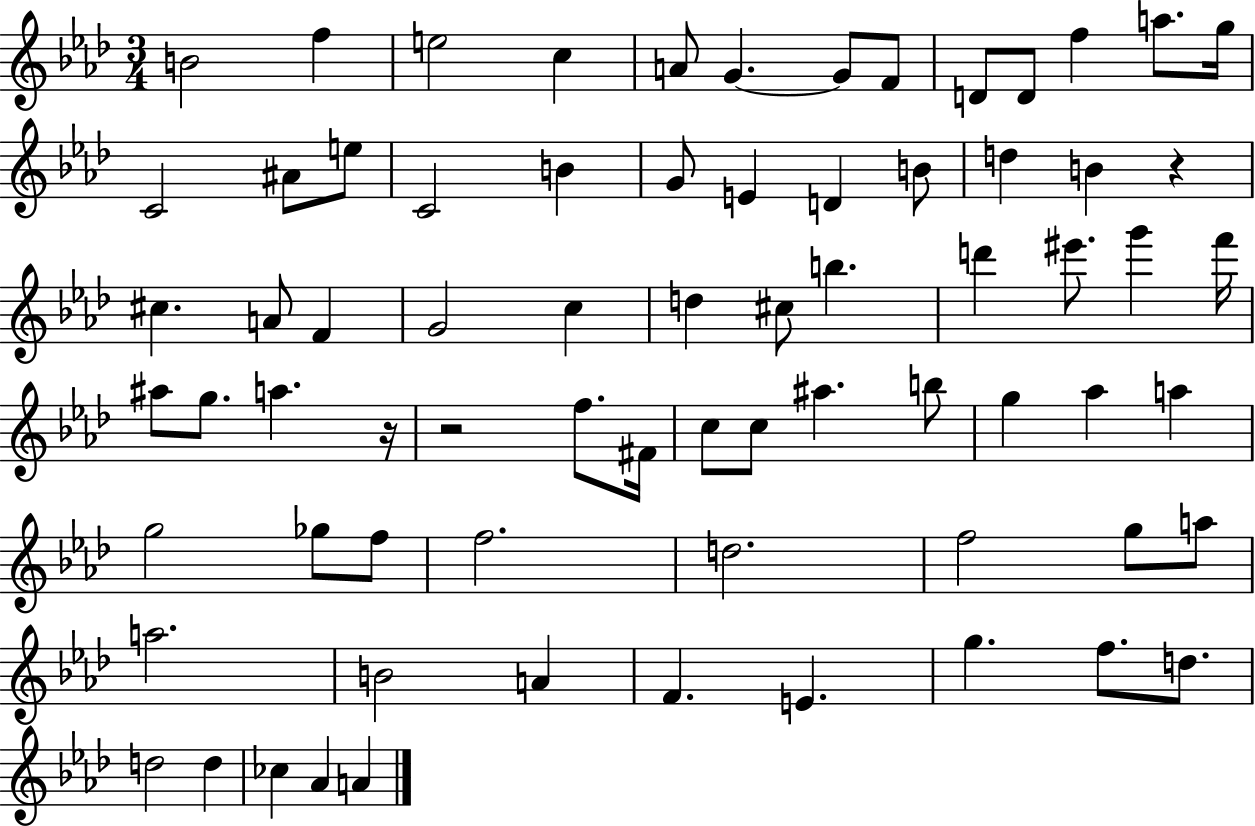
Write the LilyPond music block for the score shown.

{
  \clef treble
  \numericTimeSignature
  \time 3/4
  \key aes \major
  b'2 f''4 | e''2 c''4 | a'8 g'4.~ g'8 f'8 | d'8 d'8 f''4 a''8. g''16 | \break c'2 ais'8 e''8 | c'2 b'4 | g'8 e'4 d'4 b'8 | d''4 b'4 r4 | \break cis''4. a'8 f'4 | g'2 c''4 | d''4 cis''8 b''4. | d'''4 eis'''8. g'''4 f'''16 | \break ais''8 g''8. a''4. r16 | r2 f''8. fis'16 | c''8 c''8 ais''4. b''8 | g''4 aes''4 a''4 | \break g''2 ges''8 f''8 | f''2. | d''2. | f''2 g''8 a''8 | \break a''2. | b'2 a'4 | f'4. e'4. | g''4. f''8. d''8. | \break d''2 d''4 | ces''4 aes'4 a'4 | \bar "|."
}